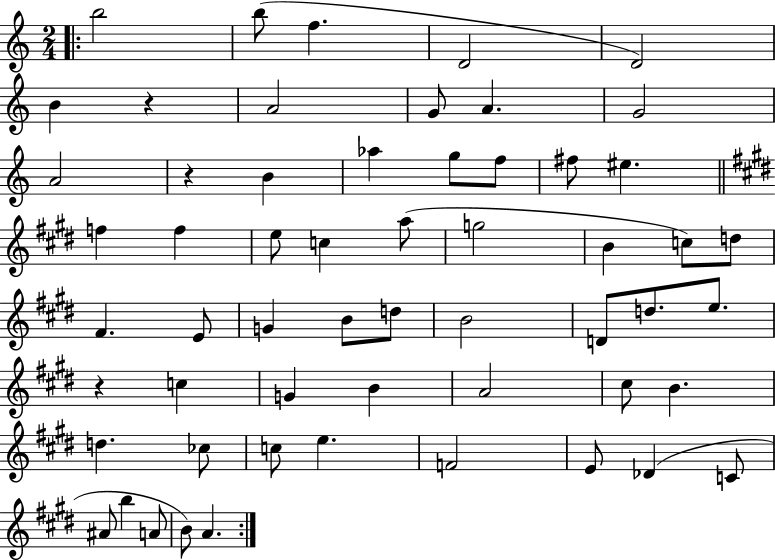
X:1
T:
M:2/4
L:1/8
K:C
|: b4 | (b f3 | D4 | D4) |
B2 z2 | A4 | G A3 | G4 |
A4 | z2 B2 | _a2 g f | ^f ^e3 ||
K:E
=f2 =f2 | e =c2 (a | =g4 | B2 =c) =d |
F3 E | =G2 B =d | B4 | =D =d3/2 e3/2 |
z2 =c2 | =G2 B2 | A4 | c B3 |
=d3 _c | =c e3 | =F4 | E (_D2 =C |
^A b2 =A | B) A3 :|